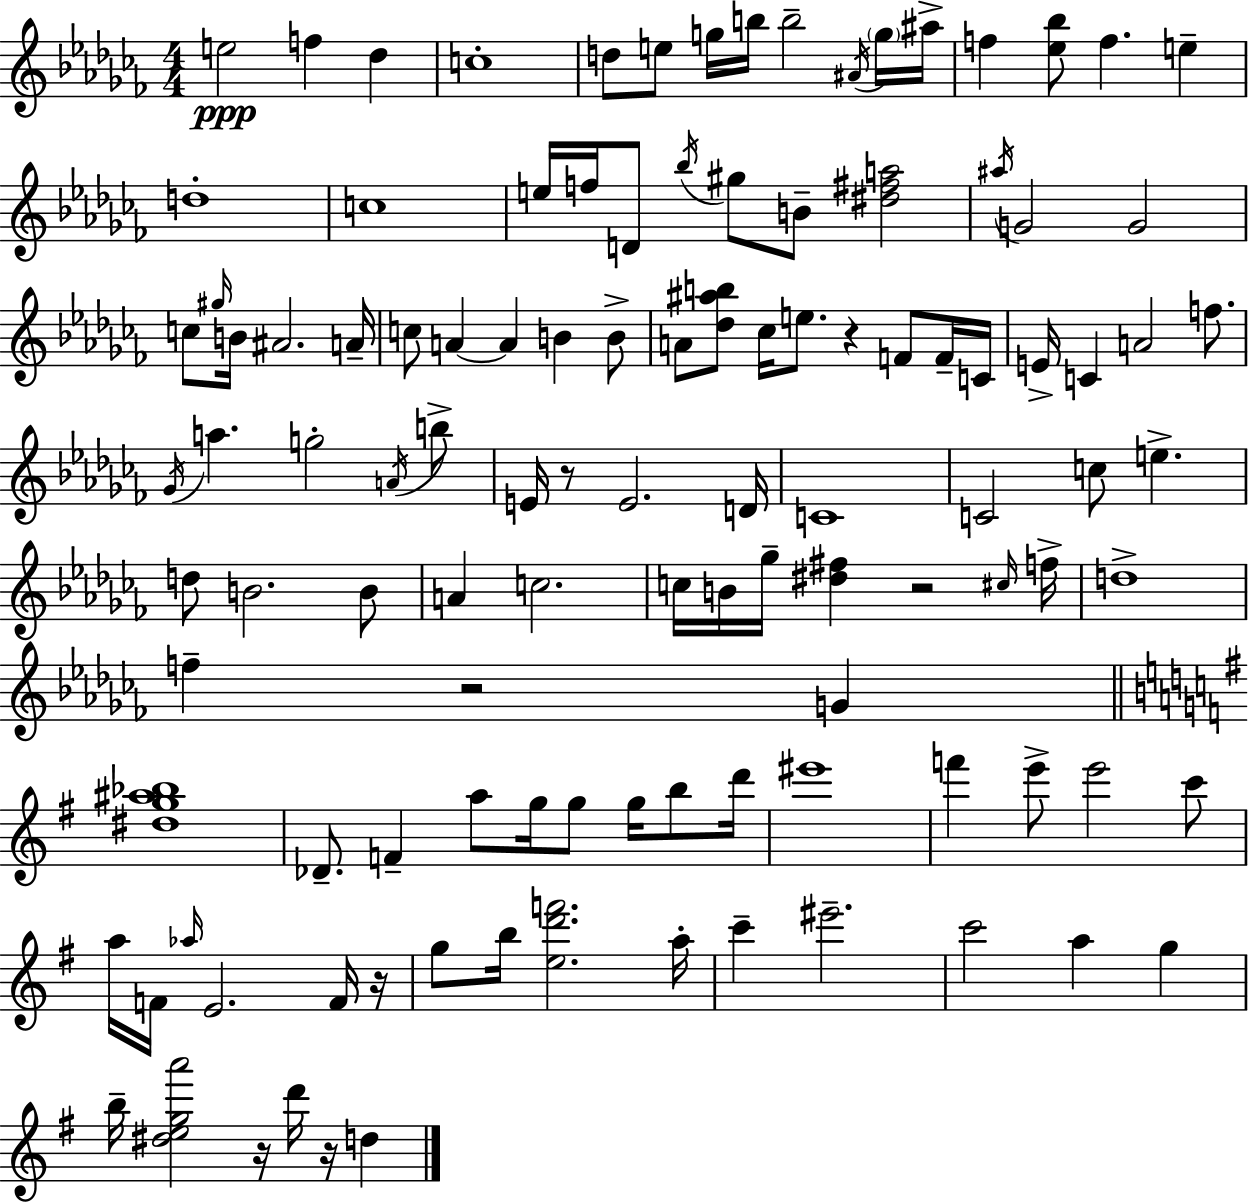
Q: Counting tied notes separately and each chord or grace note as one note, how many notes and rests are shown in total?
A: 114